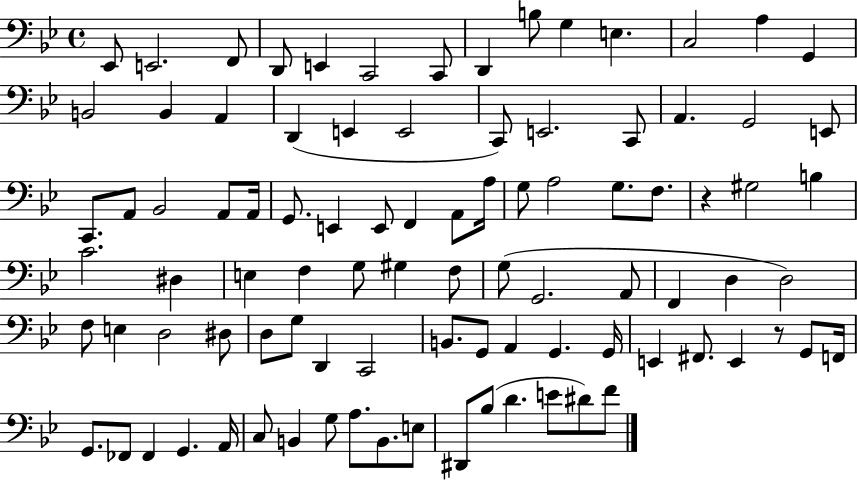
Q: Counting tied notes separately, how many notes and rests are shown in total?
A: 93